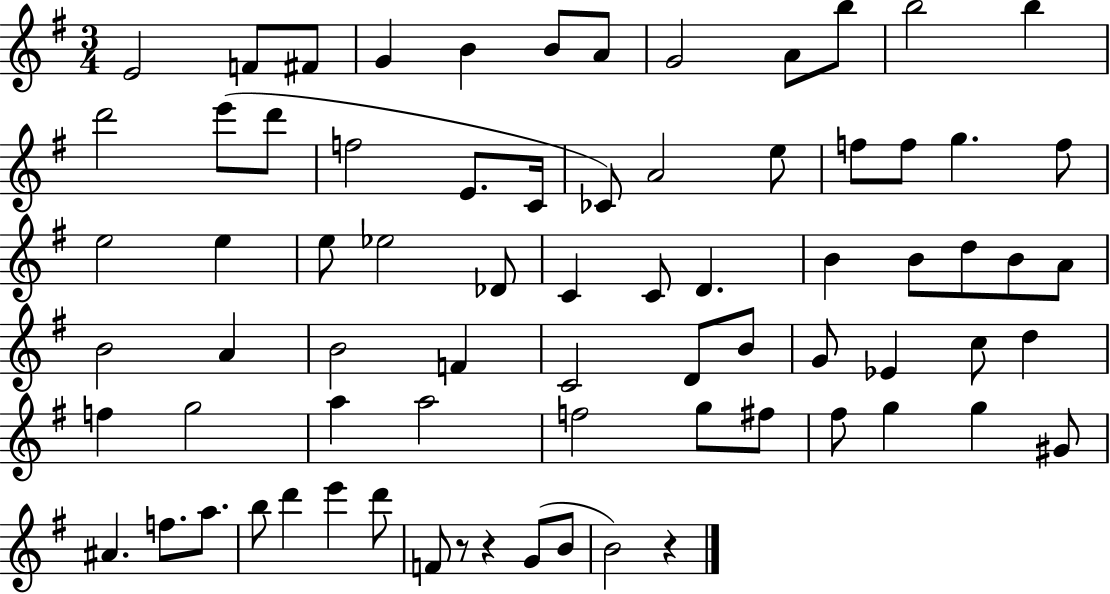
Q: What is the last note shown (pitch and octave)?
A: B4